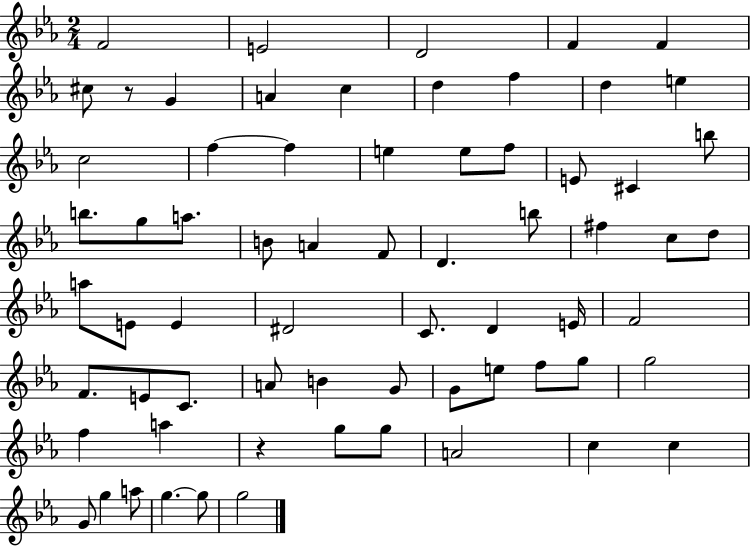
F4/h E4/h D4/h F4/q F4/q C#5/e R/e G4/q A4/q C5/q D5/q F5/q D5/q E5/q C5/h F5/q F5/q E5/q E5/e F5/e E4/e C#4/q B5/e B5/e. G5/e A5/e. B4/e A4/q F4/e D4/q. B5/e F#5/q C5/e D5/e A5/e E4/e E4/q D#4/h C4/e. D4/q E4/s F4/h F4/e. E4/e C4/e. A4/e B4/q G4/e G4/e E5/e F5/e G5/e G5/h F5/q A5/q R/q G5/e G5/e A4/h C5/q C5/q G4/e G5/q A5/e G5/q. G5/e G5/h